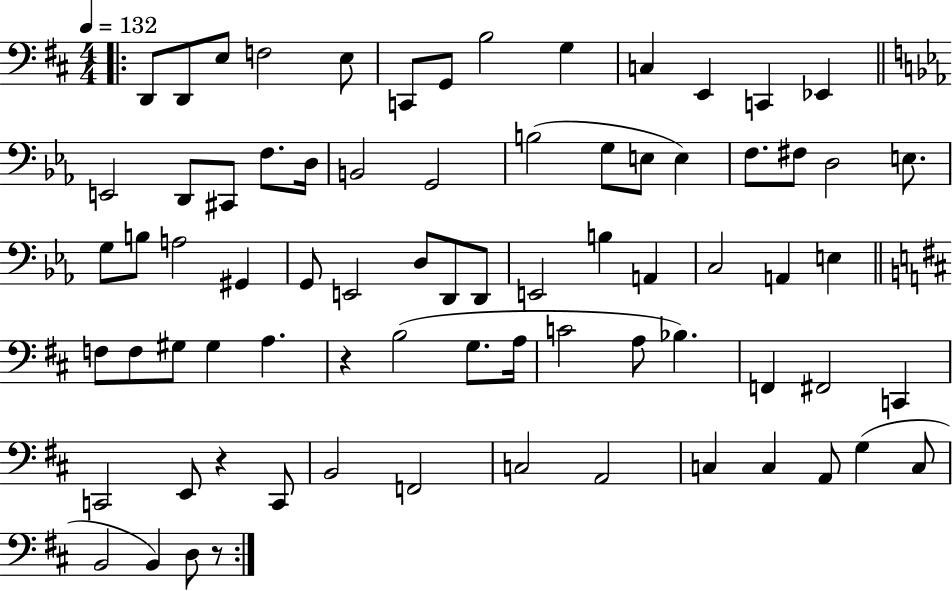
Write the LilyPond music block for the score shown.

{
  \clef bass
  \numericTimeSignature
  \time 4/4
  \key d \major
  \tempo 4 = 132
  \repeat volta 2 { \bar ".|:" d,8 d,8 e8 f2 e8 | c,8 g,8 b2 g4 | c4 e,4 c,4 ees,4 | \bar "||" \break \key c \minor e,2 d,8 cis,8 f8. d16 | b,2 g,2 | b2( g8 e8 e4) | f8. fis8 d2 e8. | \break g8 b8 a2 gis,4 | g,8 e,2 d8 d,8 d,8 | e,2 b4 a,4 | c2 a,4 e4 | \break \bar "||" \break \key b \minor f8 f8 gis8 gis4 a4. | r4 b2( g8. a16 | c'2 a8 bes4.) | f,4 fis,2 c,4 | \break c,2 e,8 r4 c,8 | b,2 f,2 | c2 a,2 | c4 c4 a,8 g4( c8 | \break b,2 b,4) d8 r8 | }
}